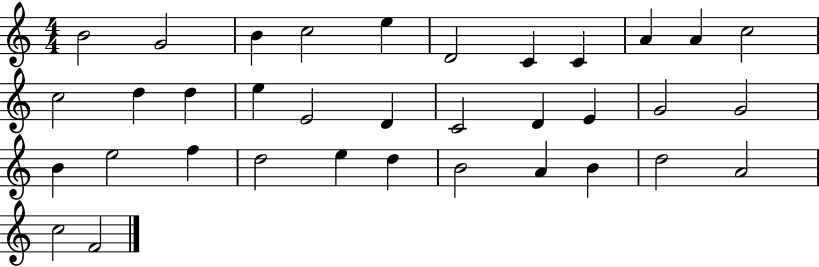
B4/h G4/h B4/q C5/h E5/q D4/h C4/q C4/q A4/q A4/q C5/h C5/h D5/q D5/q E5/q E4/h D4/q C4/h D4/q E4/q G4/h G4/h B4/q E5/h F5/q D5/h E5/q D5/q B4/h A4/q B4/q D5/h A4/h C5/h F4/h